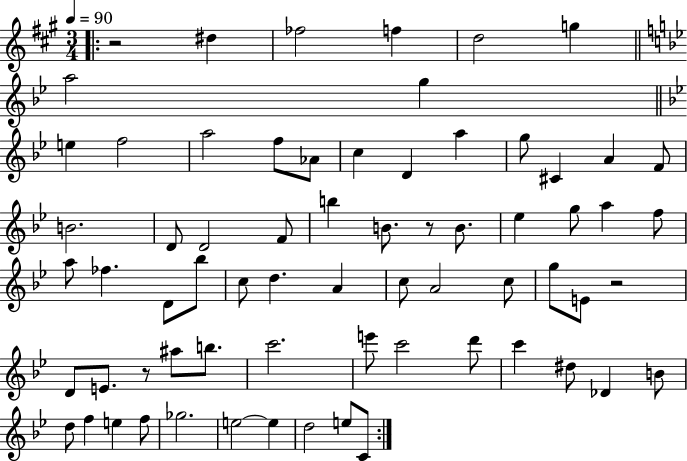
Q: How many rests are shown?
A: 4